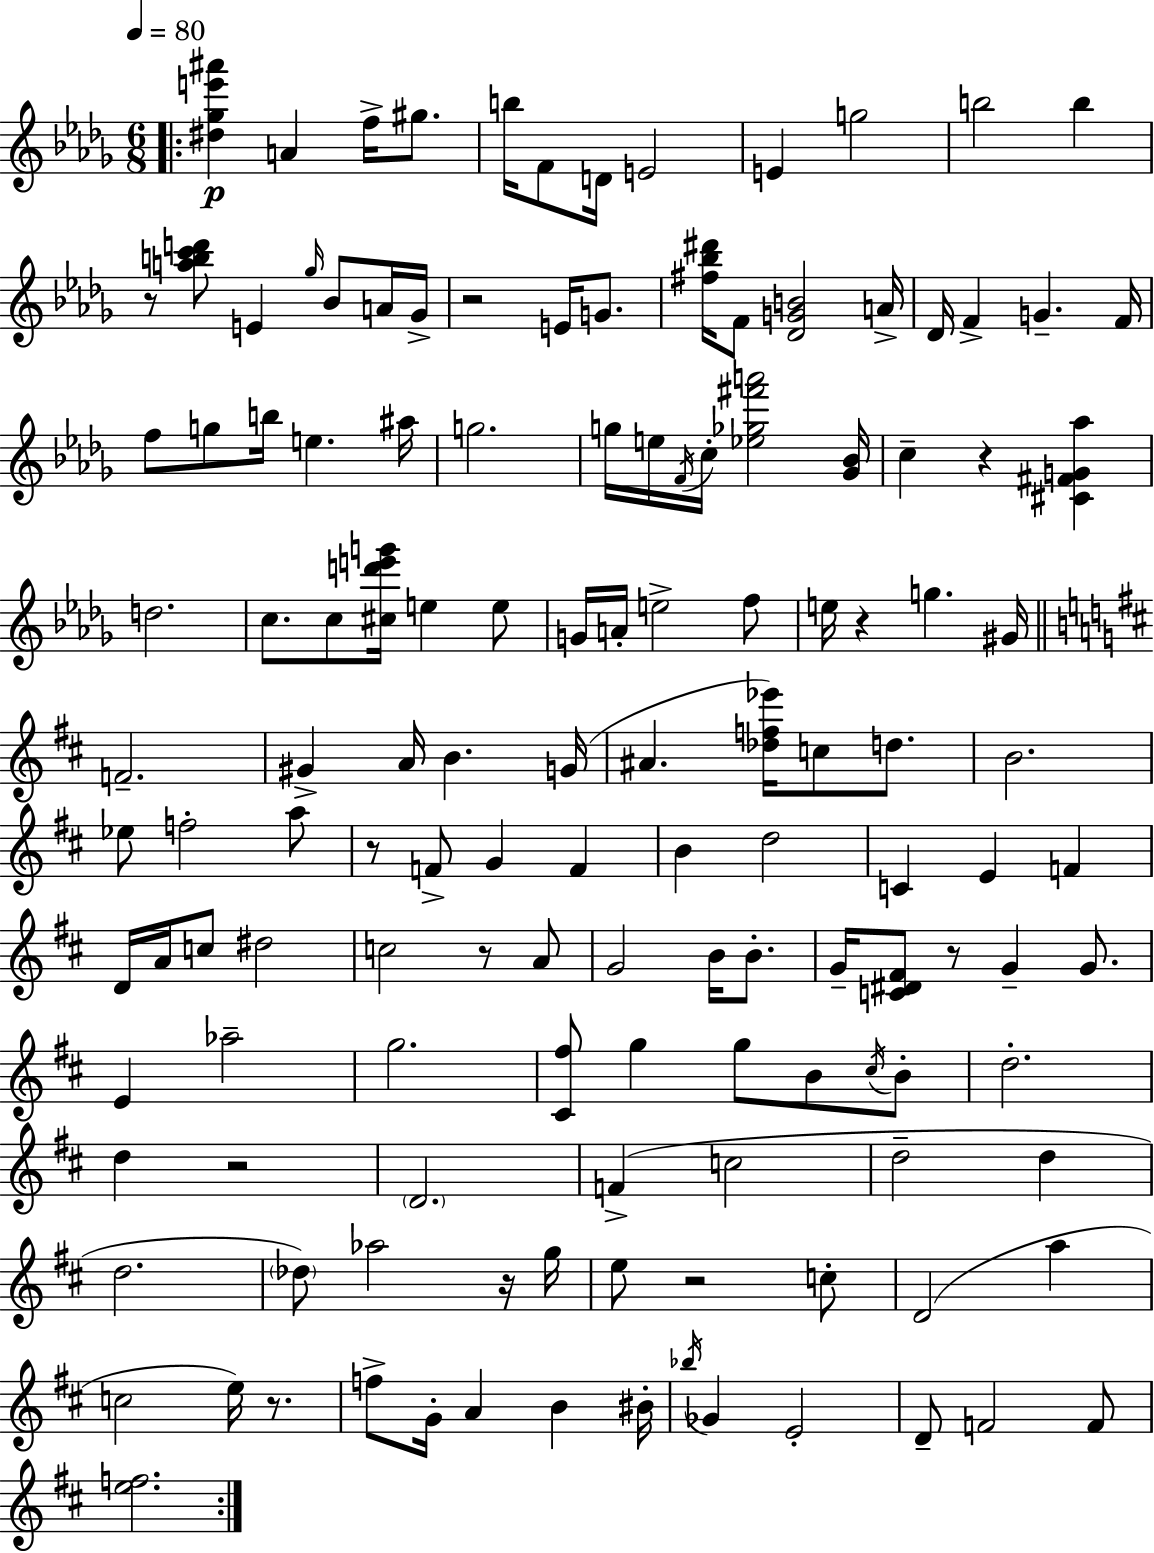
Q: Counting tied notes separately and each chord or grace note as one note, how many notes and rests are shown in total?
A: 138